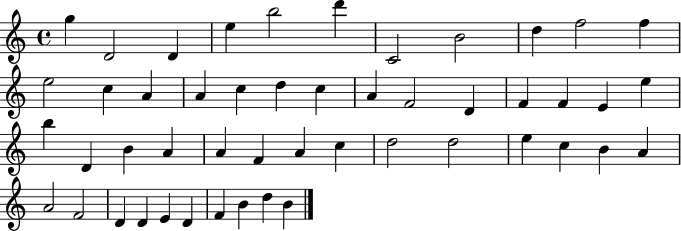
{
  \clef treble
  \time 4/4
  \defaultTimeSignature
  \key c \major
  g''4 d'2 d'4 | e''4 b''2 d'''4 | c'2 b'2 | d''4 f''2 f''4 | \break e''2 c''4 a'4 | a'4 c''4 d''4 c''4 | a'4 f'2 d'4 | f'4 f'4 e'4 e''4 | \break b''4 d'4 b'4 a'4 | a'4 f'4 a'4 c''4 | d''2 d''2 | e''4 c''4 b'4 a'4 | \break a'2 f'2 | d'4 d'4 e'4 d'4 | f'4 b'4 d''4 b'4 | \bar "|."
}